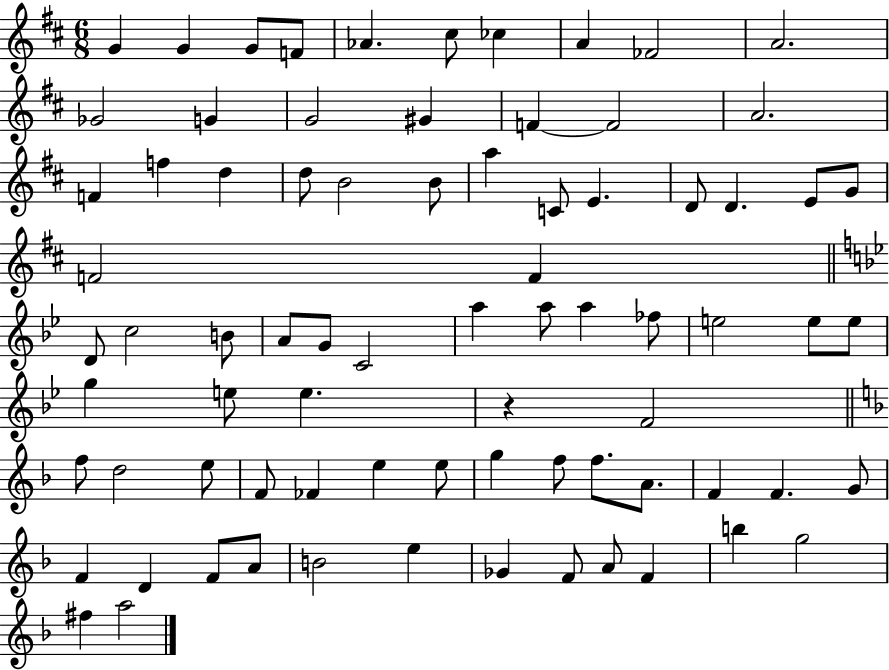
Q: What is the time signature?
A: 6/8